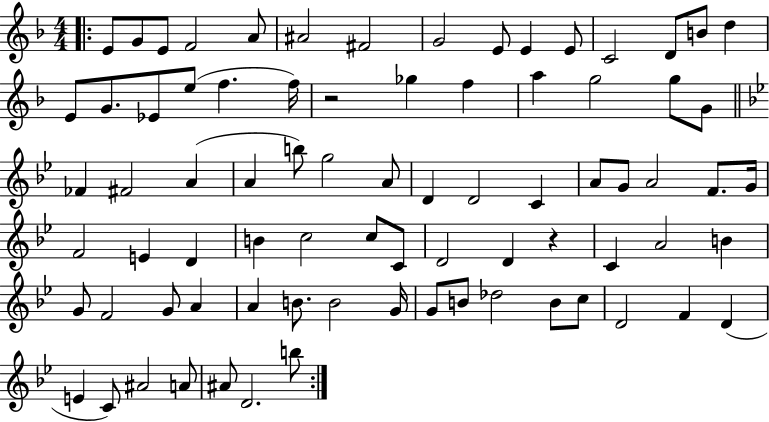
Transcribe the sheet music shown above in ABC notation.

X:1
T:
M:4/4
L:1/8
K:F
|: E G E F4 A | ^A4 ^F4 | G4 E E2 E | C4 D =B d2 |
E G3/2 _E (=e f3 f/2) | z4 _g2 f2 | a2 g4 g G ||
K:Bb
_F2 ^F4 (A2 | A2 =b) g4 A | D2 D4 C2 | A G A4 F3/2 G/2 |
F4 =E2 D2 | =B2 c4 c C | D4 D2 z2 | C2 A4 =B2 |
G F4 G A2 | A2 =B3/2 =B4 G/2 | G =B _d4 =B c | D4 F2 (D2 |
=E2 C) ^A4 =A | ^A D6 =b :|